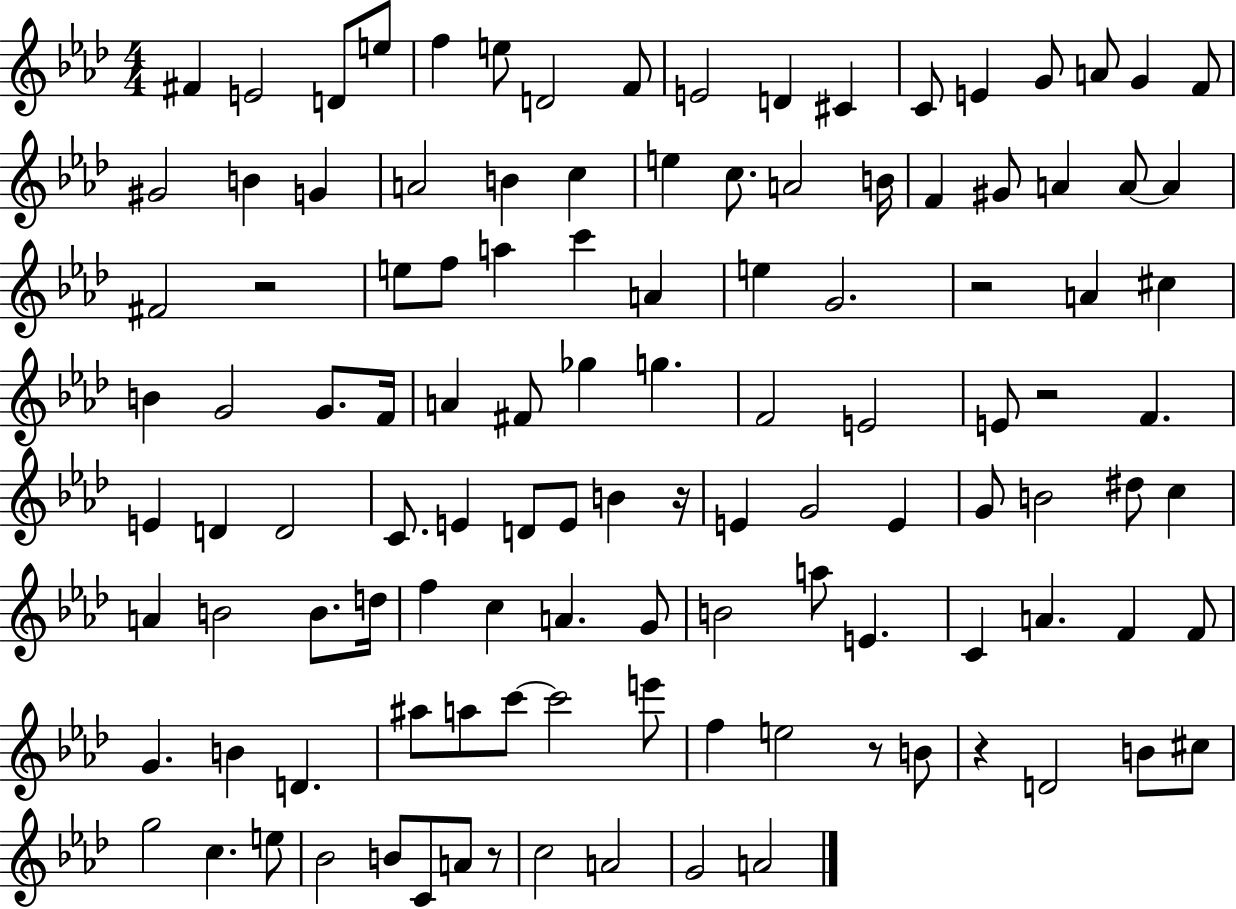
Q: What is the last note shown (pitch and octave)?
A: A4